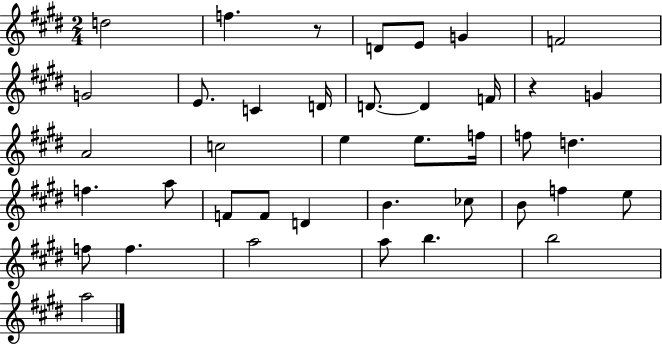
D5/h F5/q. R/e D4/e E4/e G4/q F4/h G4/h E4/e. C4/q D4/s D4/e. D4/q F4/s R/q G4/q A4/h C5/h E5/q E5/e. F5/s F5/e D5/q. F5/q. A5/e F4/e F4/e D4/q B4/q. Cb5/e B4/e F5/q E5/e F5/e F5/q. A5/h A5/e B5/q. B5/h A5/h